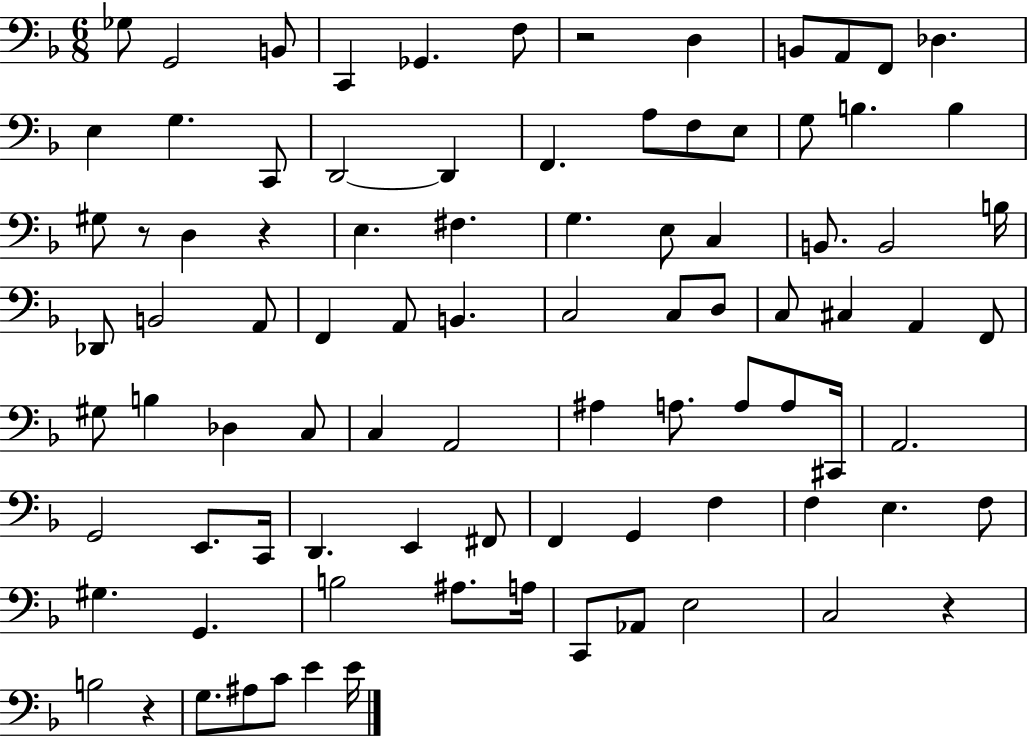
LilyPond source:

{
  \clef bass
  \numericTimeSignature
  \time 6/8
  \key f \major
  ges8 g,2 b,8 | c,4 ges,4. f8 | r2 d4 | b,8 a,8 f,8 des4. | \break e4 g4. c,8 | d,2~ d,4 | f,4. a8 f8 e8 | g8 b4. b4 | \break gis8 r8 d4 r4 | e4. fis4. | g4. e8 c4 | b,8. b,2 b16 | \break des,8 b,2 a,8 | f,4 a,8 b,4. | c2 c8 d8 | c8 cis4 a,4 f,8 | \break gis8 b4 des4 c8 | c4 a,2 | ais4 a8. a8 a8 cis,16 | a,2. | \break g,2 e,8. c,16 | d,4. e,4 fis,8 | f,4 g,4 f4 | f4 e4. f8 | \break gis4. g,4. | b2 ais8. a16 | c,8 aes,8 e2 | c2 r4 | \break b2 r4 | g8. ais8 c'8 e'4 e'16 | \bar "|."
}